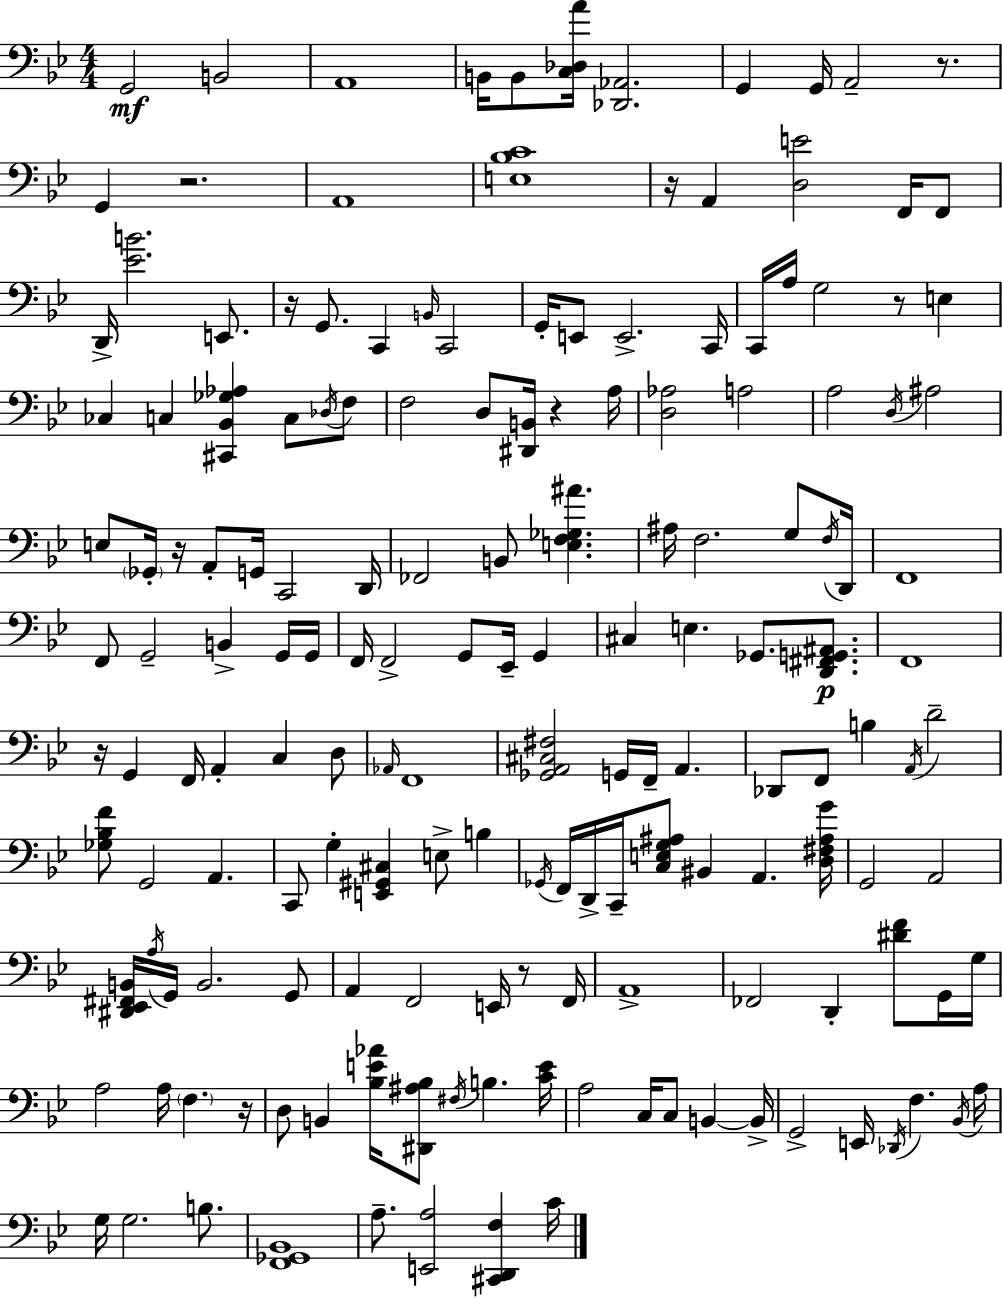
{
  \clef bass
  \numericTimeSignature
  \time 4/4
  \key g \minor
  g,2\mf b,2 | a,1 | b,16 b,8 <c des a'>16 <des, aes,>2. | g,4 g,16 a,2-- r8. | \break g,4 r2. | a,1 | <e bes c'>1 | r16 a,4 <d e'>2 f,16 f,8 | \break d,16-> <ees' b'>2. e,8. | r16 g,8. c,4 \grace { b,16 } c,2 | g,16-. e,8 e,2.-> c,16 | c,16 a16 g2 r8 e4 | \break ces4 c4 <cis, bes, ges aes>4 c8 \acciaccatura { des16 } f8 | f2 d8 <dis, b,>16 r4 a16 | <d aes>2 a2 | a2 \acciaccatura { d16 } ais2 | \break e8 \parenthesize ges,16-. r16 a,8-. g,16 c,2 d,16 | fes,2 b,8 <e f ges ais'>4. | ais16 f2. g8 \acciaccatura { f16 } d,16 | f,1 | \break f,8 g,2-- b,4-> g,16 g,16 | f,16 f,2-> g,8 ees,16-- g,4 | cis4 e4. ges,8. <d, fis, g, ais,>8.\p | f,1 | \break r16 g,4 f,16 a,4-. c4 d8 | \grace { aes,16 } f,1 | <ges, a, cis fis>2 g,16 f,16-- a,4. | des,8 f,8 b4 \acciaccatura { a,16 } d'2-- | \break <ges bes f'>8 g,2 a,4. | c,8 g4-. <e, gis, cis>4 e8-> b4 | \acciaccatura { ges,16 } f,16 d,16-> c,16-- <c e g ais>8 bis,4 a,4. <d fis ais g'>16 | g,2 a,2 | \break <dis, ees, fis, b,>16 \acciaccatura { a16 } g,16 b,2. g,8 | a,4 f,2 e,16 r8 f,16 | a,1-> | fes,2 d,4-. <dis' f'>8 g,16 g16 | \break a2 a16 \parenthesize f4. r16 | d8 b,4 <bes e' aes'>16 <dis, ais bes>8 \acciaccatura { fis16 } b4. <c' e'>16 | a2 c16 c8 b,4~ b,16-> | g,2-> e,16 \acciaccatura { des,16 } f4. \acciaccatura { bes,16 } a16 | \break g16 g2. b8. | <f, ges, bes,>1 | a8.-- <e, a>2 <cis, d, f>4 c'16 | \bar "|."
}